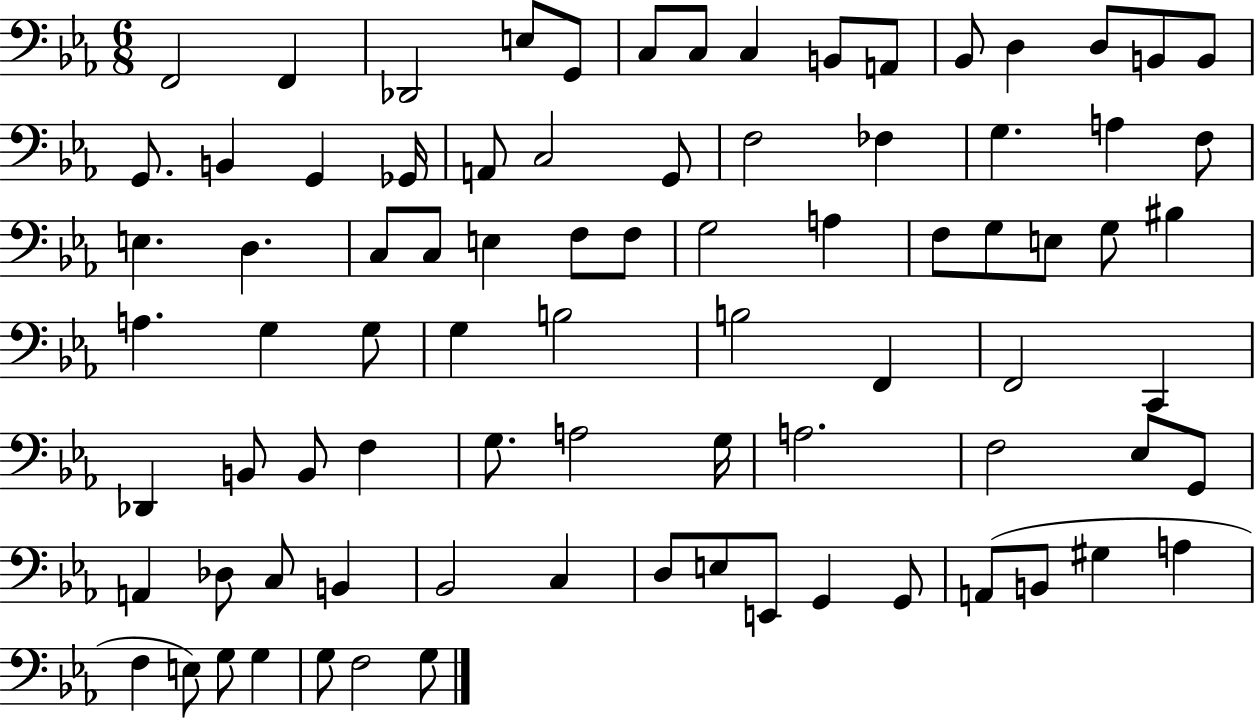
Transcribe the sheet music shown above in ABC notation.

X:1
T:
M:6/8
L:1/8
K:Eb clef=bass
F,,4 F,,2 | _D,,4 =E, G,, | C, C, C,2 =B,, =A,, | B,, D,2 D, =B,, =B,, |
G,,3/2 =B,,2 G,,2 _G,,/2 | =A,, C,4 G,, | F,4 _F,2 | G,3 =A,2 F, |
=E,3 D,3 | C, C, =E,2 F, F, | G,4 =A,2 | F, G, =E, G, ^B,2 |
=A,3 G,2 G, | G,2 =B,4 | =B,4 F,,2 | F,,4 C,,2 |
_D,,2 =B,, =B,, F,2 | G,3/2 =A,4 G,/2 | =A,6 | F,4 E, G,, |
=A,,2 _D, C, =B,,2 | B,,4 C,2 | D, =E, =E,, G,,2 G,, | (=A,, =B,, ^G,2 =A,2 |
F,2 =E,) G, G,2 | G, F,4 G, |]